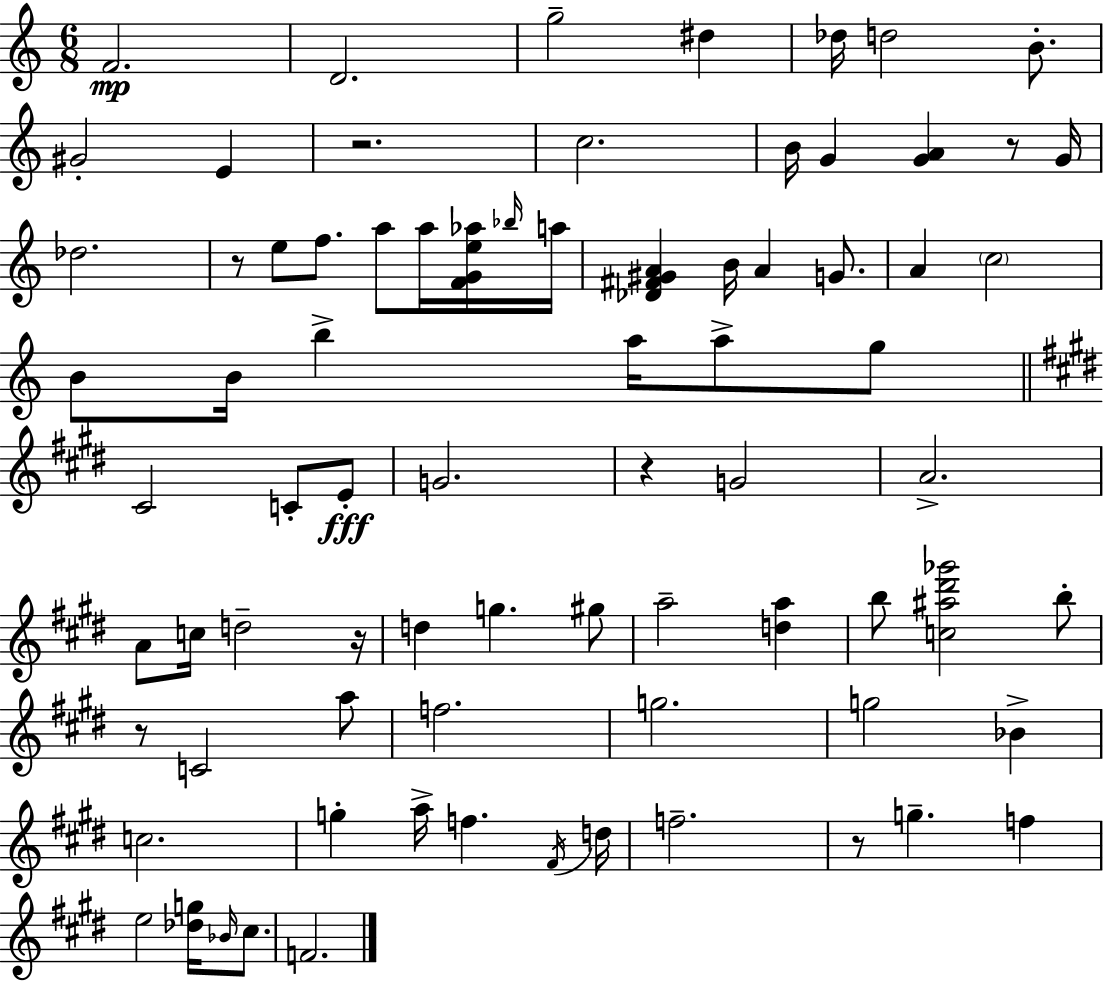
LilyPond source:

{
  \clef treble
  \numericTimeSignature
  \time 6/8
  \key a \minor
  f'2.\mp | d'2. | g''2-- dis''4 | des''16 d''2 b'8.-. | \break gis'2-. e'4 | r2. | c''2. | b'16 g'4 <g' a'>4 r8 g'16 | \break des''2. | r8 e''8 f''8. a''8 a''16 <f' g' e'' aes''>16 \grace { bes''16 } a''16 | <des' fis' gis' a'>4 b'16 a'4 g'8. | a'4 \parenthesize c''2 | \break b'8 b'16 b''4-> a''16 a''8-> g''8 | \bar "||" \break \key e \major cis'2 c'8-. e'8-.\fff | g'2. | r4 g'2 | a'2.-> | \break a'8 c''16 d''2-- r16 | d''4 g''4. gis''8 | a''2-- <d'' a''>4 | b''8 <c'' ais'' dis''' ges'''>2 b''8-. | \break r8 c'2 a''8 | f''2. | g''2. | g''2 bes'4-> | \break c''2. | g''4-. a''16-> f''4. \acciaccatura { fis'16 } d''16 | f''2.-- | r8 g''4.-- f''4 | \break e''2 <des'' g''>16 \grace { bes'16 } cis''8. | f'2. | \bar "|."
}